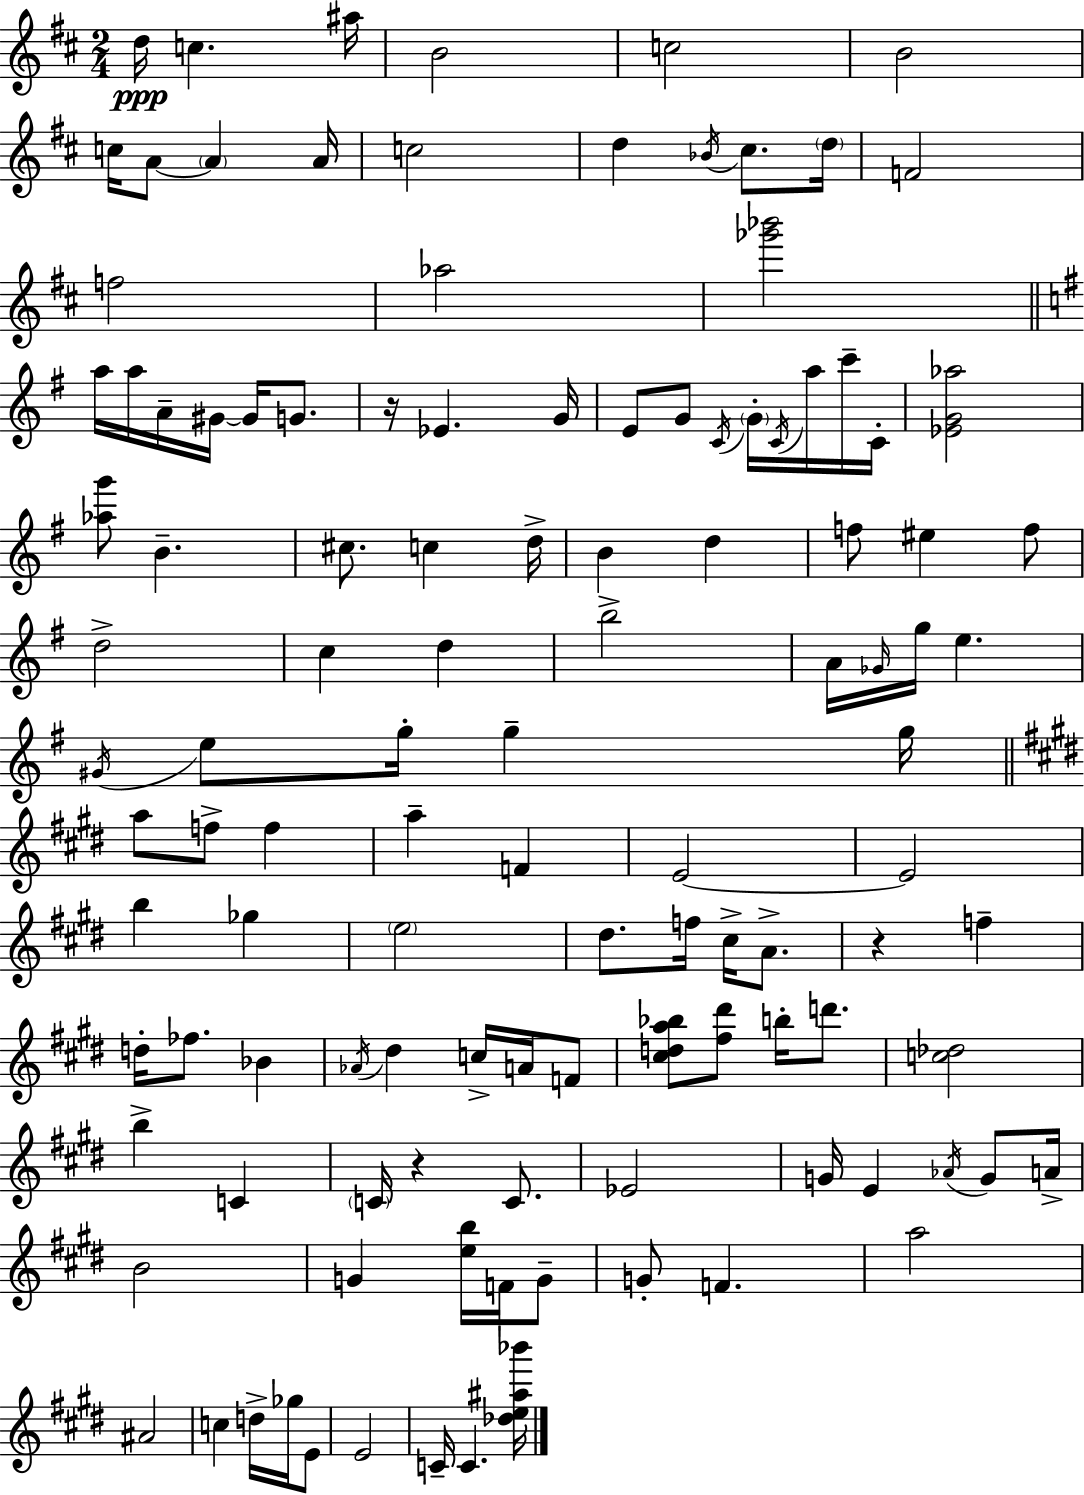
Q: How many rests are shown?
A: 3